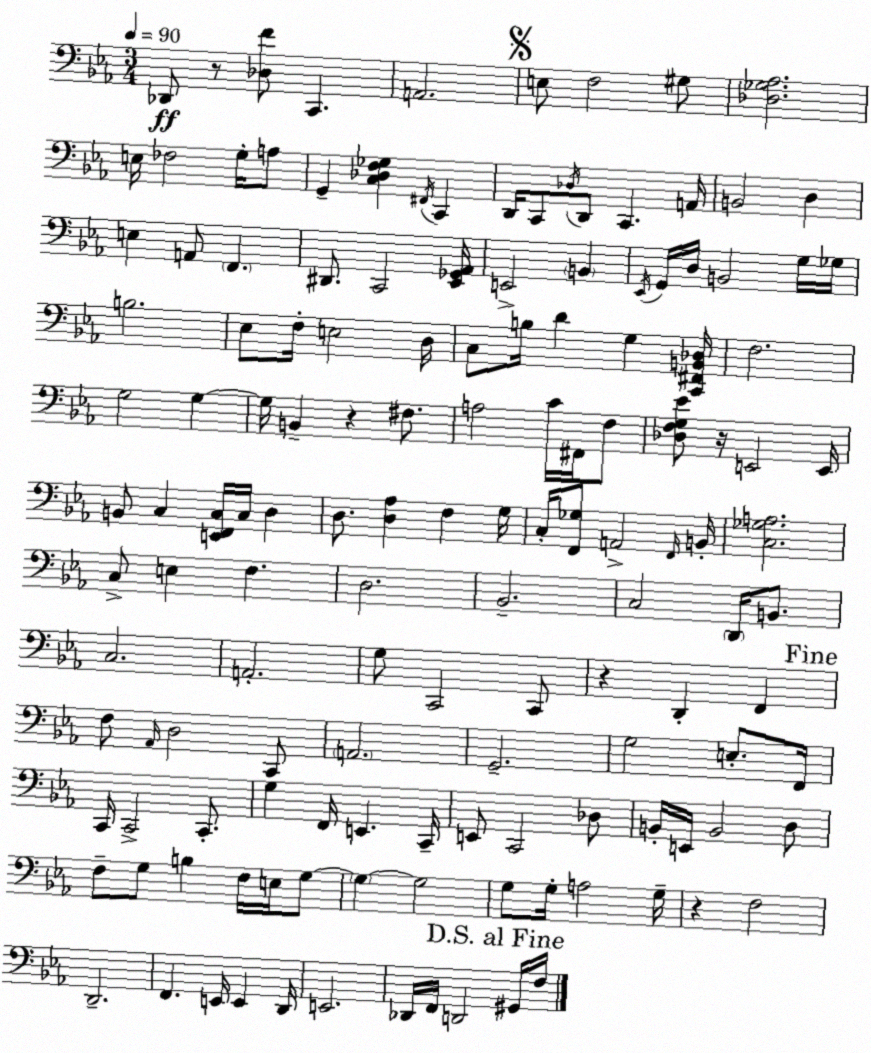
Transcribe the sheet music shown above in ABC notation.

X:1
T:
M:3/4
L:1/8
Q:1/4=90
K:Cm clef=bass
!ff!_D,, z [_D,F] C,,3 | =A,,6 !segno!| =E, F,4 ^G, | [_D,_G,A,]6 |
=E,/2 _F,4 .G,/2 =A, | !tenuto!G,,2 [C,_D,F,_G,]2 {/^F,,/2} C,,2 | D,,/2 C,, {/_D,/2} =D,, C,,3 =A,,/2 | =B,,4 D,2 |
=E,2 =A,, F,,3 | ^D,,3/2 C,,4 [E,,_G,,A,,]/2 | !accent!=E,,4 =B,,2 | {/E,,/2} G,,/2 D,/2 =B,,4 G,/2 _G,/2 |
=B,6 | E, .F,/2 =E,4 D,/2 | C, =B,/2 D2 G,2 [C,,^F,,=B,,_D,]/2 | F,6 |
G,4 G,2- | G,/2 !tenuto!=B,,2 z2 ^F,3/2 | =A,4 C/2 ^F,,/2 =F, | [_D,F,G,E] z/2 =E,,4 =E,,/2 |
=B,, C,2 [=E,,F,,C,]/2 C,/2 D,2 | D,3/2 [D,A,]2 F,2 G,/2 | .C,/2 [F,,_G,] !accent!=A,,4 {F,,/2} .=B,,/2 | [C,_G,=A,]6 |
!accent!C, =E,2 F,3 | D,6 | !tenuto!B,,6 | C,4 D,,/2 =B,,3/2 |
C,6 | .=A,,6 | G, C,,4 C,, | z2 .D,,2 F,,2 "^Fine"|
F, {A,,/2} D,4 C,, | =A,,6 | !tenuto!G,,6 | G,4 .=E,3/2 F,,/2 |
C,,/2 !accent!C,,4 .C,,3/2 | G,2 F,,/2 =E,,3 !tenuto!C,,/2 | =E,, C,,4 _D, | .=B,,/2 =E,,/2 =B,,4 D, |
!tenuto!F, G, =B,2 F,/2 =E,/2 G,- | G,2- G,4 | G, .G,/2 =A,4 !tenuto!G,/2 | z2 F,4 |
!tenuto!D,,6 | F,,3 =E,,/2 =E,,2 D,,/2 | =E,,6 | _D,,/2 F,,/2 =D,,4 ^G,,/2 F,/2 "^D.S. al Fine"|]